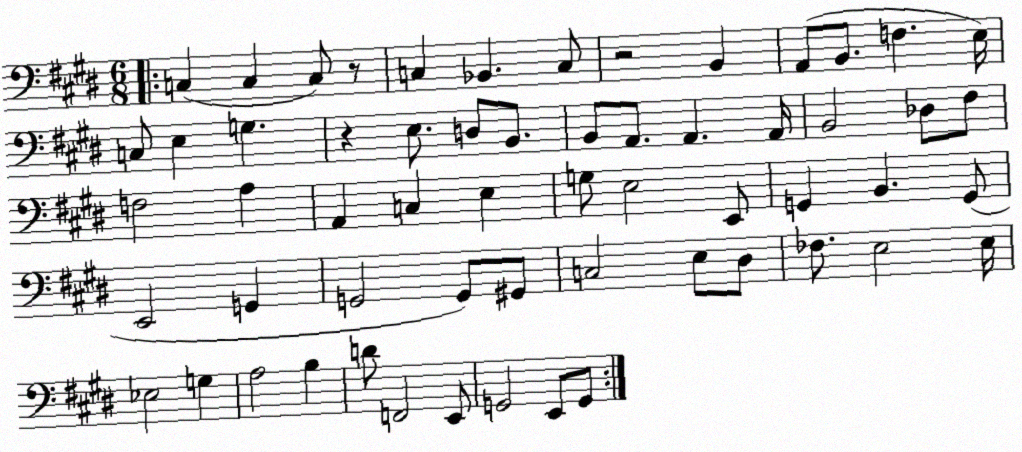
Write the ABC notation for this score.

X:1
T:
M:6/8
L:1/8
K:E clef=bass
|: (=C,2 =C,2 =C,) z | =C,2 _B,,3 =C, | z4 B,,2 | (A,, B,,3/2 =F,3 E,/2) |
=C, E,2 =G,3 | z2 E,3/2 =D, B,,3/2 | B,, A,,3/2 A,,3 A,,/2 | B,,4 _D, F, |
=F,4 A,2 | A,,2 =C,2 E,2 | =G, E,4 E,, | =G,,2 B,,3 (=G,, |
E,,4 =G,,2 | =G,,4 =G,,) ^G,, | =C,4 E, D, | _F,3/2 E,4 E,/2 |
_E,4 =G,2 | A,4 B,2 | =D =F,,4 E,, | =G,,4 E,, =G,, :|